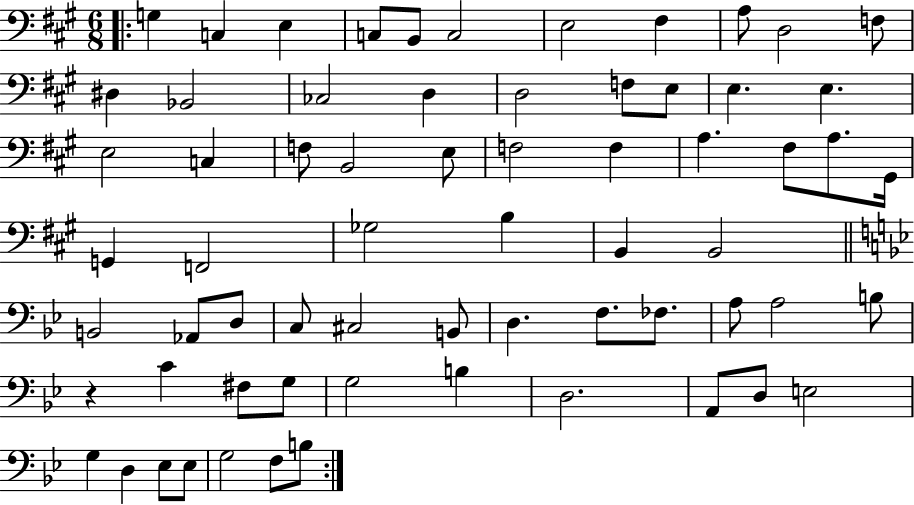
X:1
T:
M:6/8
L:1/8
K:A clef=bass
|: =G,2 =C,2 E,2 | =C, B,, =C,4 | E,4 F,2 | A, D,4 =F, |
^D,2 _B,,4 | _C,4 D,2 | D,4 =F, E, | E,3 E,3 |
E,4 =C,2 | =F, B,,4 E, | =F,4 =F,2 | A,3 F, A,3/2 G,,/2 |
=G,,2 =F,,4 | _G,4 B,2 | B,,2 B,,4 ||
K:Bb clef=bass
=B,,4 _A,, D, | C, ^C,4 =B,, | D,3 F,3/2 _F,3/2 | A, A,4 =B, |
z2 C2 ^F, G, | G,4 =B,2 | D,6 | A,, D, =E,4 |
G,2 D,2 E, E, | G,4 F, =B, :|